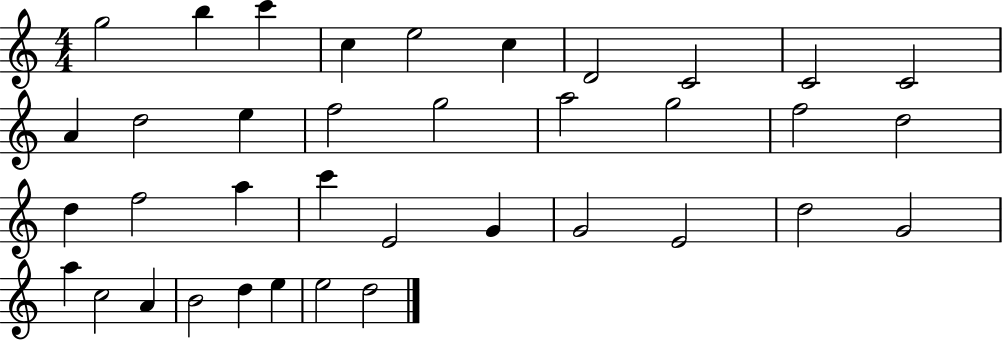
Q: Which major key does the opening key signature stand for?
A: C major